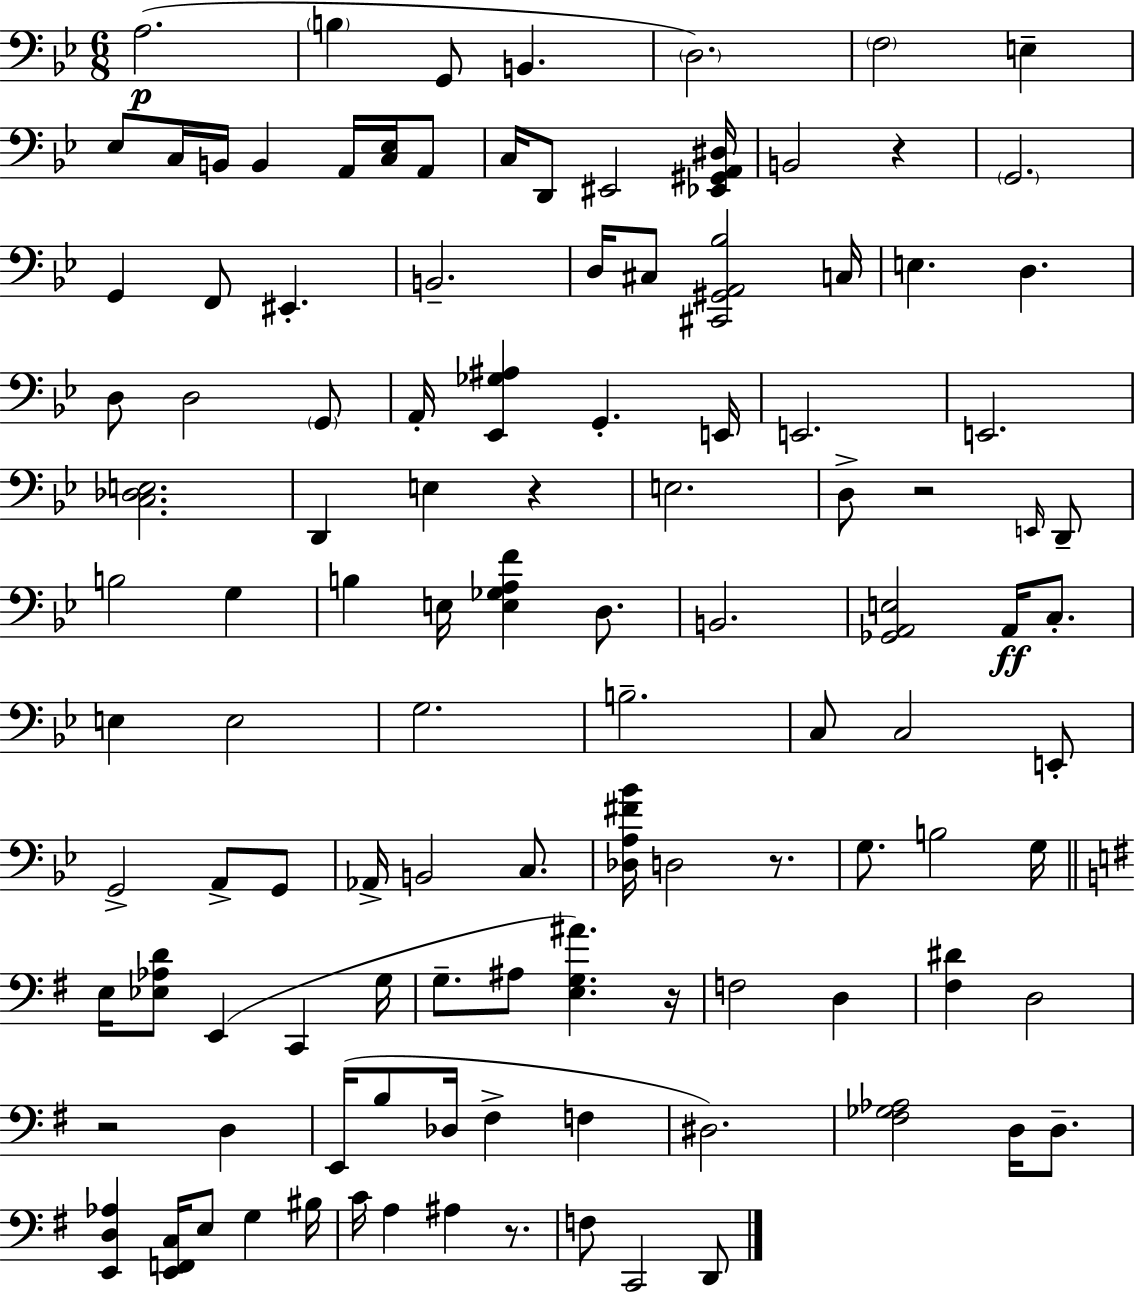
A3/h. B3/q G2/e B2/q. D3/h. F3/h E3/q Eb3/e C3/s B2/s B2/q A2/s [C3,Eb3]/s A2/e C3/s D2/e E#2/h [Eb2,G#2,A2,D#3]/s B2/h R/q G2/h. G2/q F2/e E#2/q. B2/h. D3/s C#3/e [C#2,G#2,A2,Bb3]/h C3/s E3/q. D3/q. D3/e D3/h G2/e A2/s [Eb2,Gb3,A#3]/q G2/q. E2/s E2/h. E2/h. [C3,Db3,E3]/h. D2/q E3/q R/q E3/h. D3/e R/h {E2/s} D2/e B3/h G3/q B3/q E3/s [E3,Gb3,A3,F4]/q D3/e. B2/h. [Gb2,A2,E3]/h A2/s C3/e. E3/q E3/h G3/h. B3/h. C3/e C3/h E2/e G2/h A2/e G2/e Ab2/s B2/h C3/e. [Db3,A3,F#4,Bb4]/s D3/h R/e. G3/e. B3/h G3/s E3/s [Eb3,Ab3,D4]/e E2/q C2/q G3/s G3/e. A#3/e [E3,G3,A#4]/q. R/s F3/h D3/q [F#3,D#4]/q D3/h R/h D3/q E2/s B3/e Db3/s F#3/q F3/q D#3/h. [F#3,Gb3,Ab3]/h D3/s D3/e. [E2,D3,Ab3]/q [E2,F2,C3]/s E3/e G3/q B#3/s C4/s A3/q A#3/q R/e. F3/e C2/h D2/e